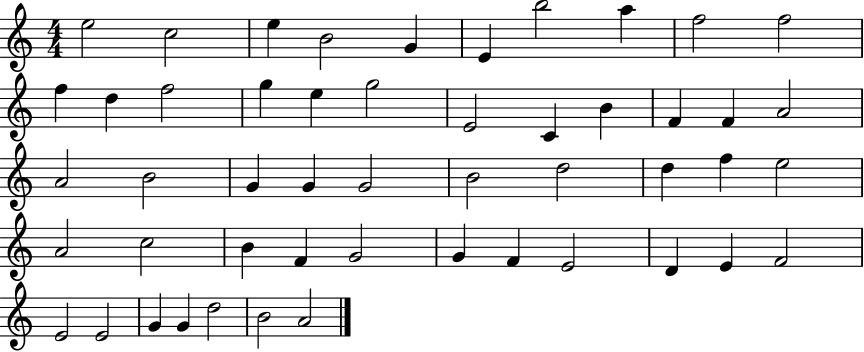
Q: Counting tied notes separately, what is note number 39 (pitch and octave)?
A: F4